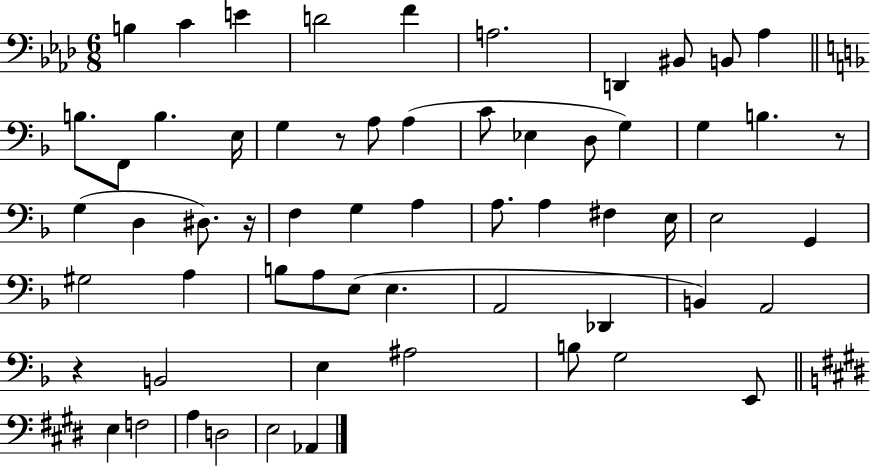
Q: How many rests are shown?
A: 4